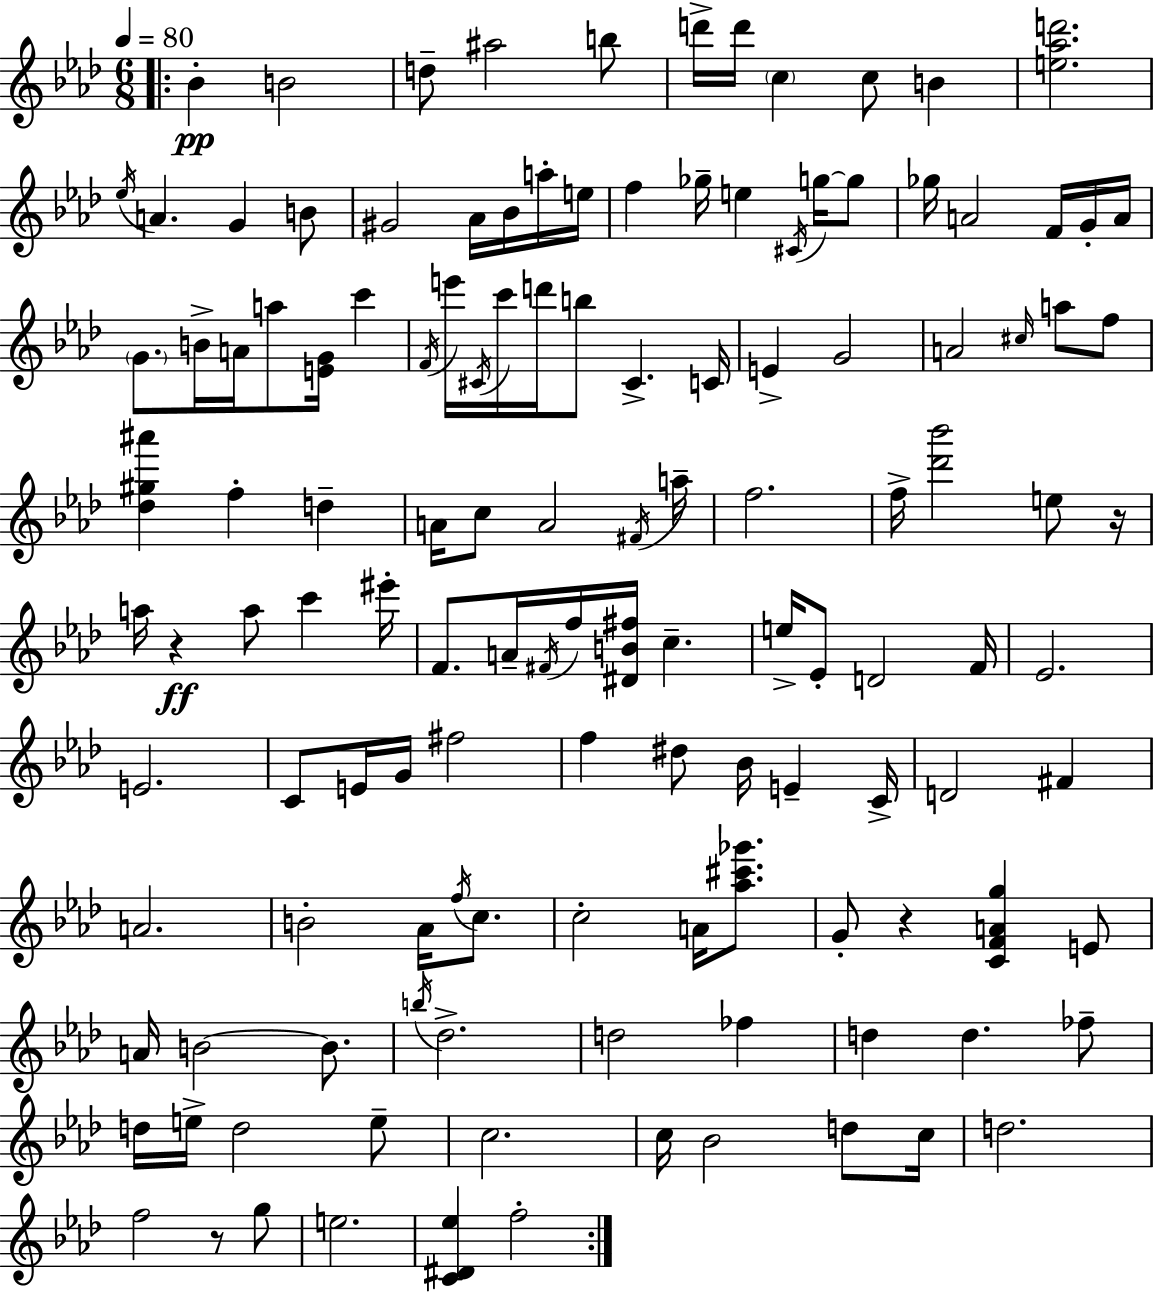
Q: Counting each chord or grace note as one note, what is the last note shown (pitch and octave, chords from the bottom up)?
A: F5